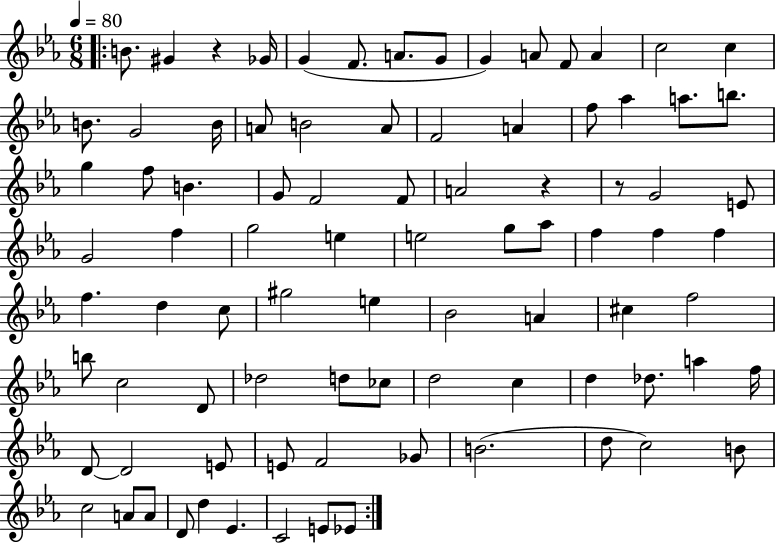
{
  \clef treble
  \numericTimeSignature
  \time 6/8
  \key ees \major
  \tempo 4 = 80
  \repeat volta 2 { \bar ".|:" b'8. gis'4 r4 ges'16 | g'4( f'8. a'8. g'8 | g'4) a'8 f'8 a'4 | c''2 c''4 | \break b'8. g'2 b'16 | a'8 b'2 a'8 | f'2 a'4 | f''8 aes''4 a''8. b''8. | \break g''4 f''8 b'4. | g'8 f'2 f'8 | a'2 r4 | r8 g'2 e'8 | \break g'2 f''4 | g''2 e''4 | e''2 g''8 aes''8 | f''4 f''4 f''4 | \break f''4. d''4 c''8 | gis''2 e''4 | bes'2 a'4 | cis''4 f''2 | \break b''8 c''2 d'8 | des''2 d''8 ces''8 | d''2 c''4 | d''4 des''8. a''4 f''16 | \break d'8~ d'2 e'8 | e'8 f'2 ges'8 | b'2.( | d''8 c''2) b'8 | \break c''2 a'8 a'8 | d'8 d''4 ees'4. | c'2 e'8 ees'8 | }
}